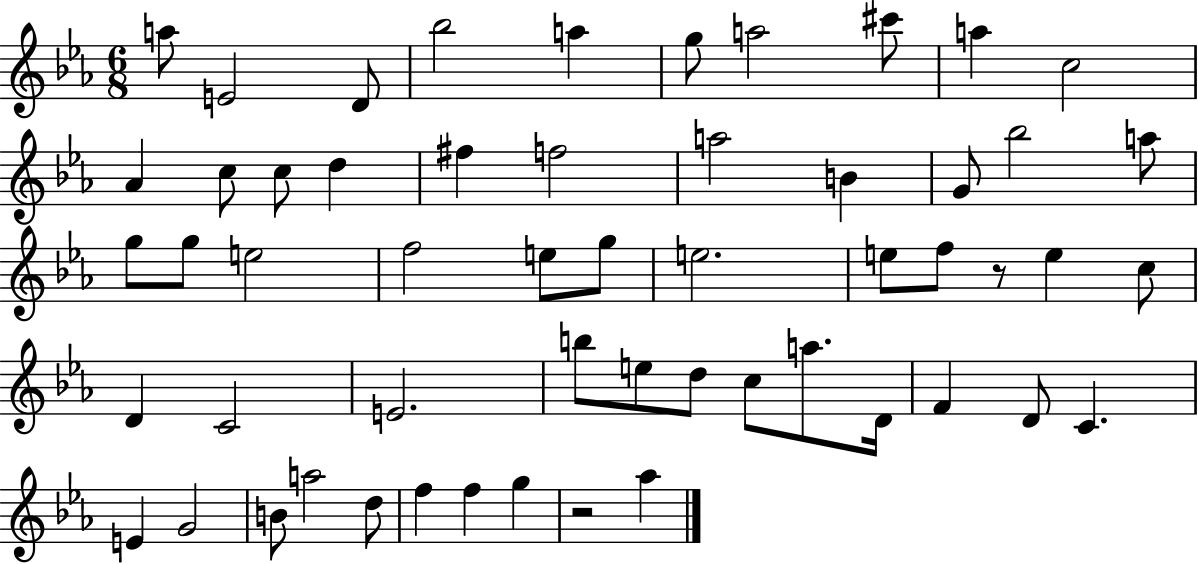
{
  \clef treble
  \numericTimeSignature
  \time 6/8
  \key ees \major
  a''8 e'2 d'8 | bes''2 a''4 | g''8 a''2 cis'''8 | a''4 c''2 | \break aes'4 c''8 c''8 d''4 | fis''4 f''2 | a''2 b'4 | g'8 bes''2 a''8 | \break g''8 g''8 e''2 | f''2 e''8 g''8 | e''2. | e''8 f''8 r8 e''4 c''8 | \break d'4 c'2 | e'2. | b''8 e''8 d''8 c''8 a''8. d'16 | f'4 d'8 c'4. | \break e'4 g'2 | b'8 a''2 d''8 | f''4 f''4 g''4 | r2 aes''4 | \break \bar "|."
}